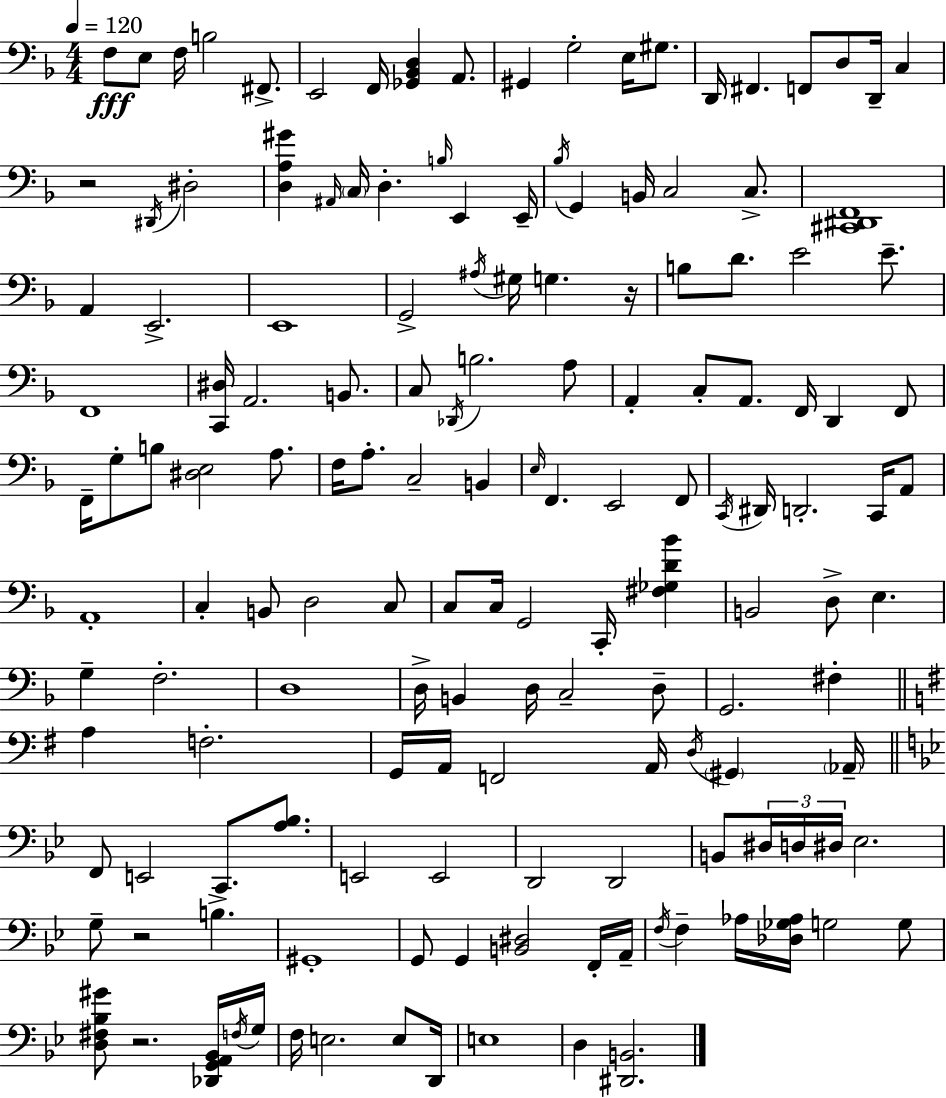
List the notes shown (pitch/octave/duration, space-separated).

F3/e E3/e F3/s B3/h F#2/e. E2/h F2/s [Gb2,Bb2,D3]/q A2/e. G#2/q G3/h E3/s G#3/e. D2/s F#2/q. F2/e D3/e D2/s C3/q R/h {D#2/s} D#3/h [D3,A3,G#4]/q {A#2/s} C3/s D3/q. {B3/s} E2/q E2/s {Bb3/s} G2/q B2/s C3/h C3/e. [C#2,D#2,F2]/w A2/q E2/h. E2/w G2/h {A#3/s} G#3/s G3/q. R/s B3/e D4/e. E4/h E4/e. F2/w [C2,D#3]/s A2/h. B2/e. C3/e {Db2/s} B3/h. A3/e A2/q C3/e A2/e. F2/s D2/q F2/e F2/s G3/e B3/e [D#3,E3]/h A3/e. F3/s A3/e. C3/h B2/q {E3/s} F2/q. E2/h F2/e {C2/s} D#2/s D2/h. C2/s A2/e A2/w C3/q B2/e D3/h C3/e C3/e C3/s G2/h C2/s [F#3,Gb3,D4,Bb4]/q B2/h D3/e E3/q. G3/q F3/h. D3/w D3/s B2/q D3/s C3/h D3/e G2/h. F#3/q A3/q F3/h. G2/s A2/s F2/h A2/s {D3/s} G#2/q Ab2/s F2/e E2/h C2/e. [A3,Bb3]/e. E2/h E2/h D2/h D2/h B2/e 3(D#3/s D3/s D#3/s) Eb3/h. G3/e R/h B3/q. G#2/w G2/e G2/q [B2,D#3]/h F2/s A2/s {F3/s} F3/q Ab3/s [Db3,Gb3,Ab3]/s G3/h G3/e [D3,F#3,Bb3,G#4]/e R/h. [Db2,G2,A2,Bb2]/s {F3/s} G3/s F3/s E3/h. E3/e D2/s E3/w D3/q [D#2,B2]/h.